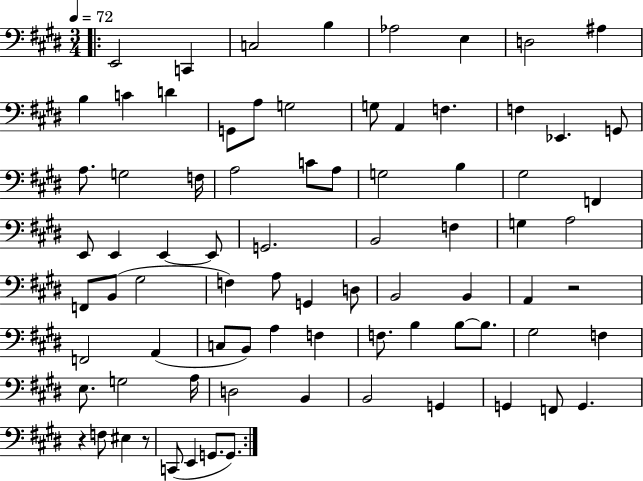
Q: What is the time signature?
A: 3/4